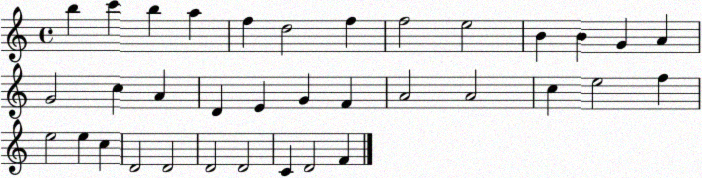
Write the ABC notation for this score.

X:1
T:
M:C
L:1/8
K:C
b2 c'2 b2 a2 | f2 d4 f2 | f4 e4 | B2 B2 G2 A2 |
G4 c2 A2 | D2 E2 G2 F2 | A4 A4 | c2 e4 f2 |
e4 e2 c2 | D4 D4 | D4 D4 | C2 D4 F2 |]